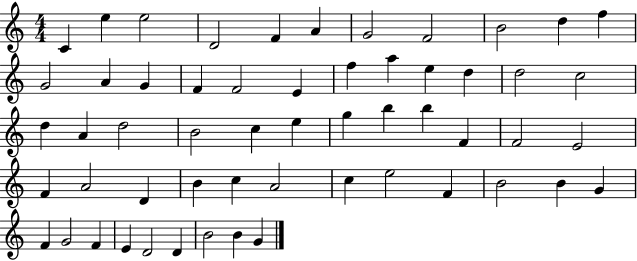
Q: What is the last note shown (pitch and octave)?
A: G4